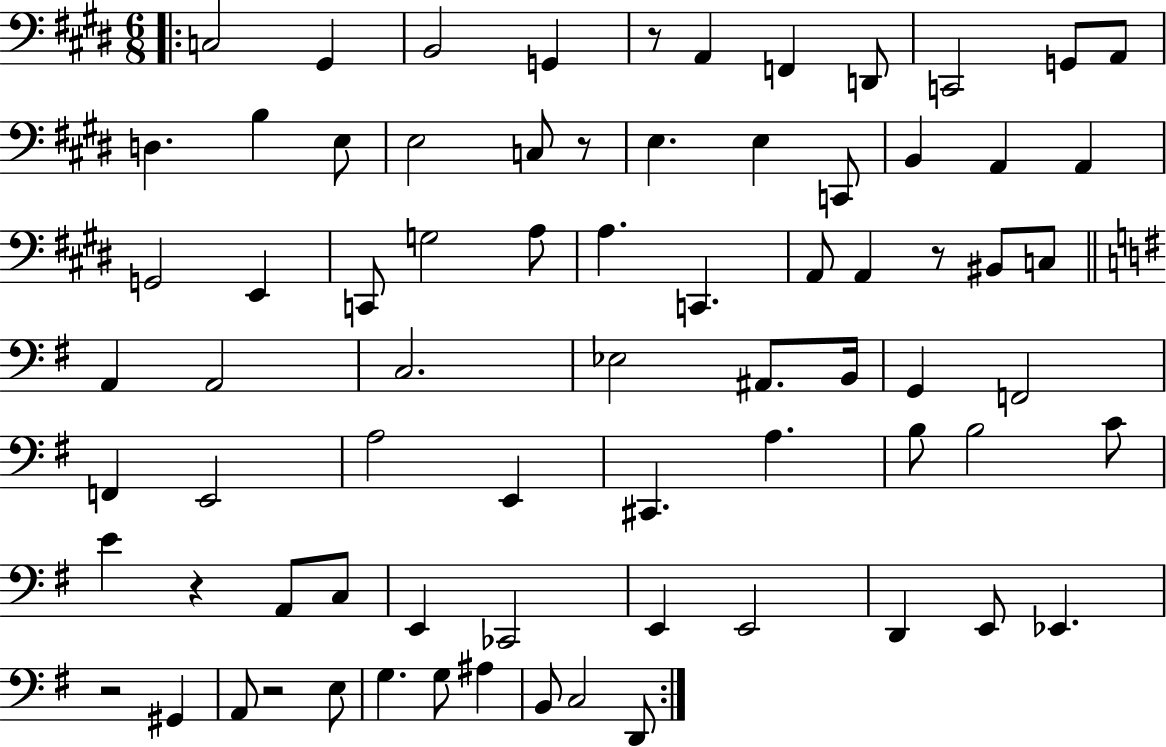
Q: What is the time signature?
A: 6/8